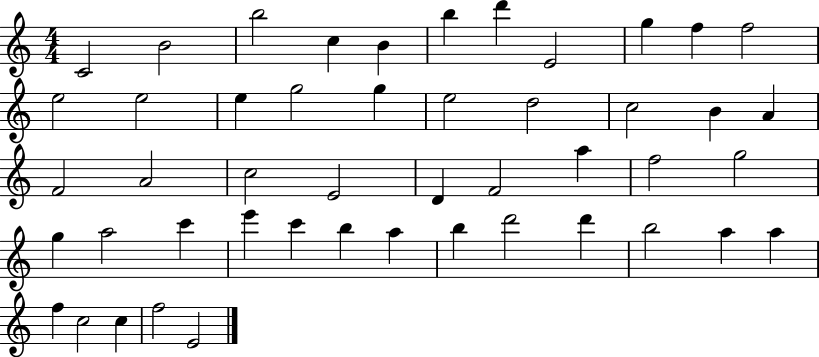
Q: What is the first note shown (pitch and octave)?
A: C4